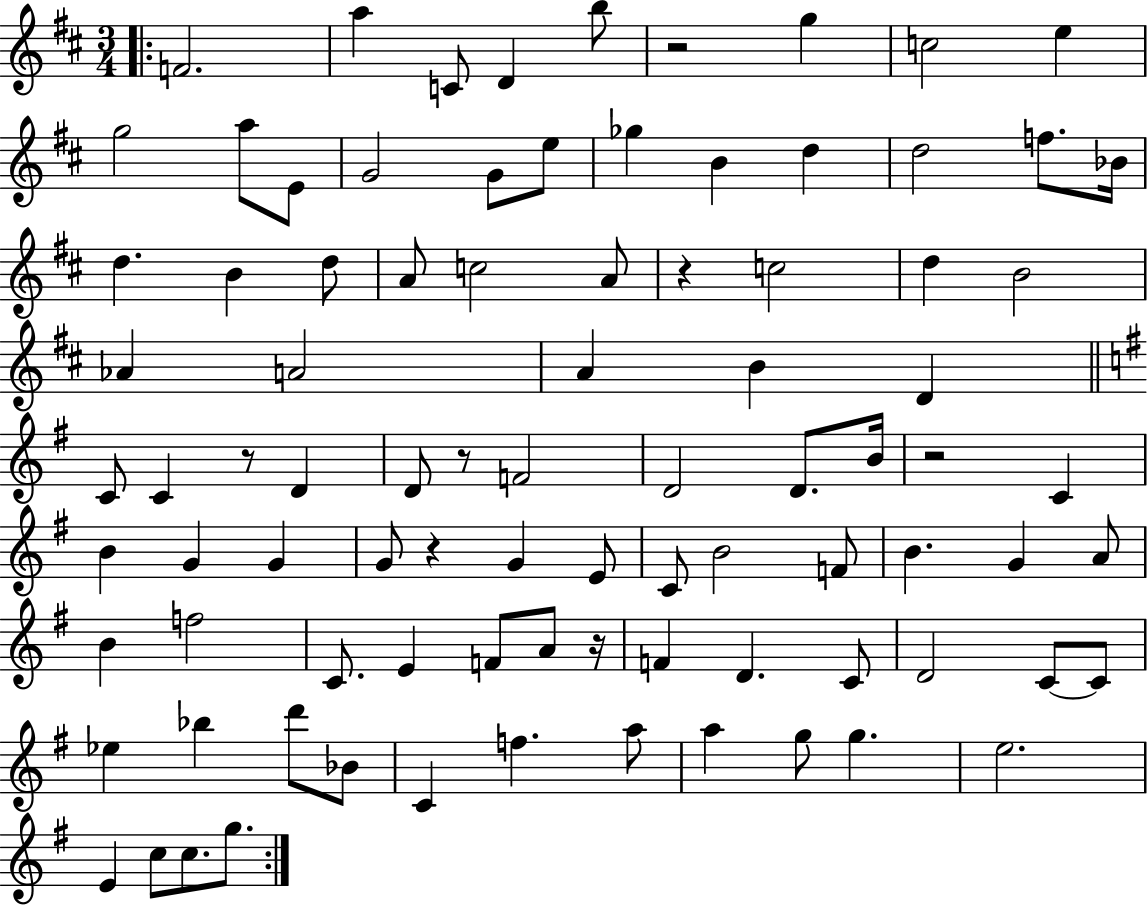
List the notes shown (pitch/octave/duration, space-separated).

F4/h. A5/q C4/e D4/q B5/e R/h G5/q C5/h E5/q G5/h A5/e E4/e G4/h G4/e E5/e Gb5/q B4/q D5/q D5/h F5/e. Bb4/s D5/q. B4/q D5/e A4/e C5/h A4/e R/q C5/h D5/q B4/h Ab4/q A4/h A4/q B4/q D4/q C4/e C4/q R/e D4/q D4/e R/e F4/h D4/h D4/e. B4/s R/h C4/q B4/q G4/q G4/q G4/e R/q G4/q E4/e C4/e B4/h F4/e B4/q. G4/q A4/e B4/q F5/h C4/e. E4/q F4/e A4/e R/s F4/q D4/q. C4/e D4/h C4/e C4/e Eb5/q Bb5/q D6/e Bb4/e C4/q F5/q. A5/e A5/q G5/e G5/q. E5/h. E4/q C5/e C5/e. G5/e.